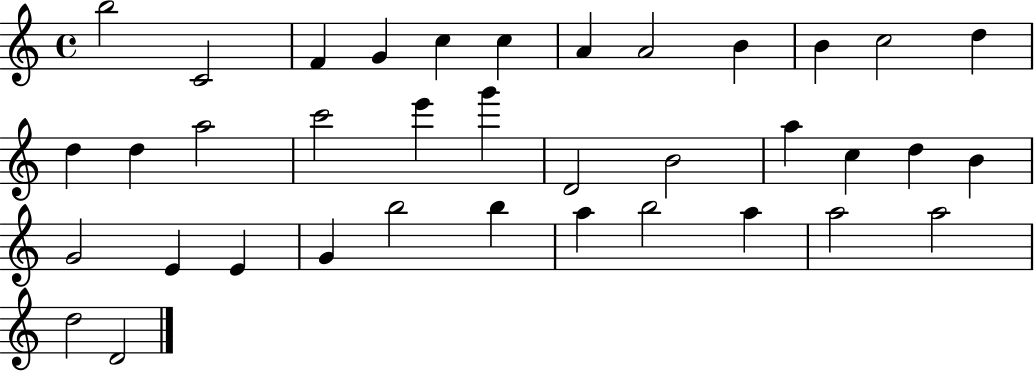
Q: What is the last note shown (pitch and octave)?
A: D4